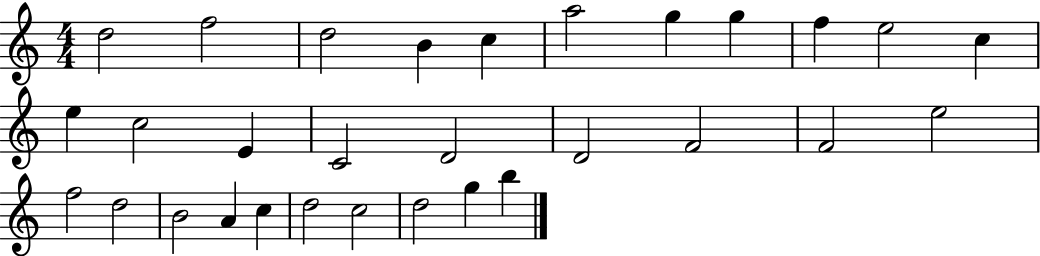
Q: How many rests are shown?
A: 0